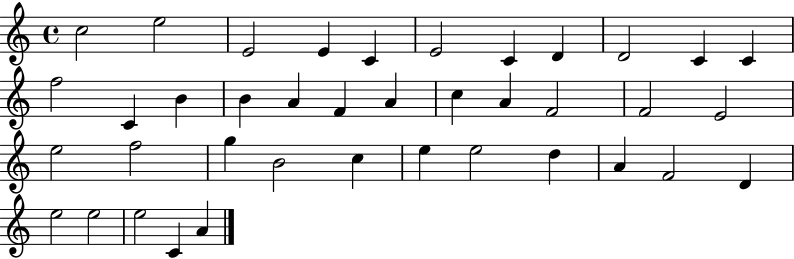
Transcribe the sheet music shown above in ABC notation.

X:1
T:
M:C
L:1/8
K:C
c4 e4 | E4 E2 C2 | E4 C2 D2 | D4 C2 C2 |
f4 C2 B2 | B2 A2 F2 A2 | c2 A2 F4 | F4 E4 |
e4 f4 | g2 B4 c2 | e2 e4 d2 | A2 F4 D2 |
e4 e4 | e4 C2 A2 |]